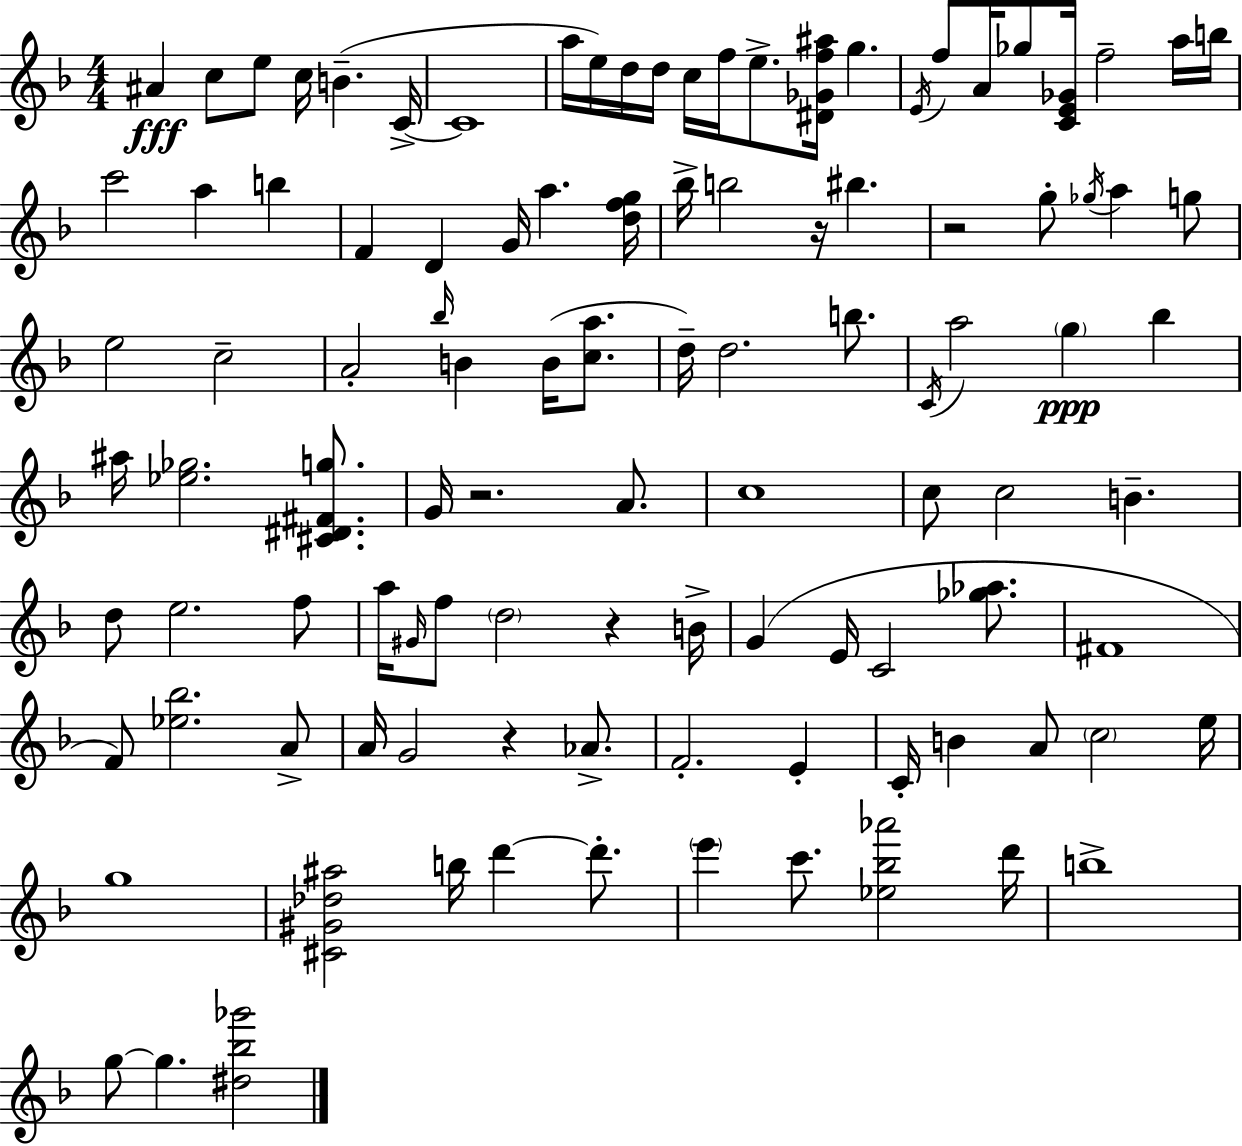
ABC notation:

X:1
T:
M:4/4
L:1/8
K:Dm
!fff!^A2 c e c/2 (!tenuto!=B3 !accent!C/2- | C8 | a/2 e/2) d/2 d/2 c/2 f/2 !accent!e3/2 [^D_Gf^a]/2 =g3 | {/E/2} f A/2 _g [CE_G]/2 !tenuto!f4 a/2 =b/2 |
c'4 a2 =b2 | F2 D2 G/2 a3 [dfg]/2 | !accent!b/2 =b4 z/2 ^b3 | z4 .g {/_g/2} a2 =g |
e4 !tenuto!c4 | .A4 {b/2} =B2 (=B/2 [ca]3/2 | !tenuto!d/2) d6 =b3/2 | {/C/2} a4 !ppp!g2 b2 |
^a/2 [_e_g]6 [^C^D^F=g]3/2 | G/2 z6 A3/2 | c8 | c c4 !tenuto!=B3 |
d e6 f | a/2 {^G/2} f d4 z2 !accent!=B/2 | (G2 E/2 C4 [_g_a]3/2 | ^F8 |
F) [_eb]6 !accent!A | A/2 G4 z2 !accent!_A3/2 | .F6 .E2 | .C/2 =B2 A c4 e/2 |
g8 | [^C^G_d^a]4 =b/2 =d'2- .=d'3/2 | e'2 c'3/2 [_eb_a']4 d'/2 | !accent!=b8 |
g- g3 [^db_g']4 |]